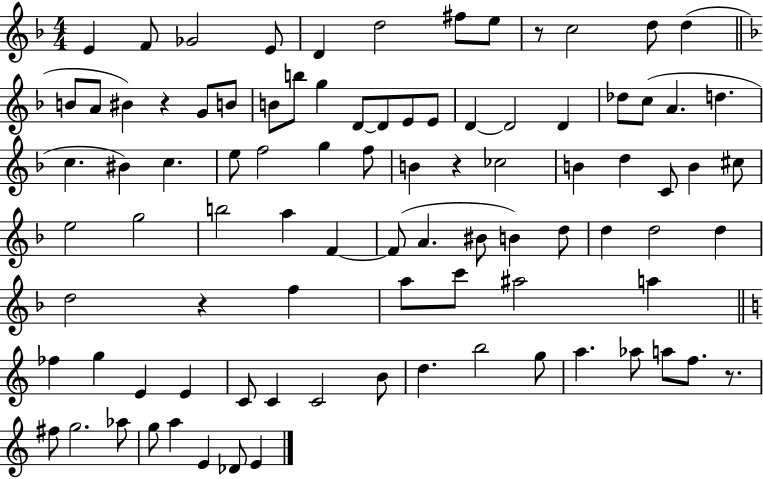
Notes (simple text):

E4/q F4/e Gb4/h E4/e D4/q D5/h F#5/e E5/e R/e C5/h D5/e D5/q B4/e A4/e B#4/q R/q G4/e B4/e B4/e B5/e G5/q D4/e D4/e E4/e E4/e D4/q D4/h D4/q Db5/e C5/e A4/q. D5/q. C5/q. B#4/q C5/q. E5/e F5/h G5/q F5/e B4/q R/q Cb5/h B4/q D5/q C4/e B4/q C#5/e E5/h G5/h B5/h A5/q F4/q F4/e A4/q. B#4/e B4/q D5/e D5/q D5/h D5/q D5/h R/q F5/q A5/e C6/e A#5/h A5/q Fb5/q G5/q E4/q E4/q C4/e C4/q C4/h B4/e D5/q. B5/h G5/e A5/q. Ab5/e A5/e F5/e. R/e. F#5/e G5/h. Ab5/e G5/e A5/q E4/q Db4/e E4/q